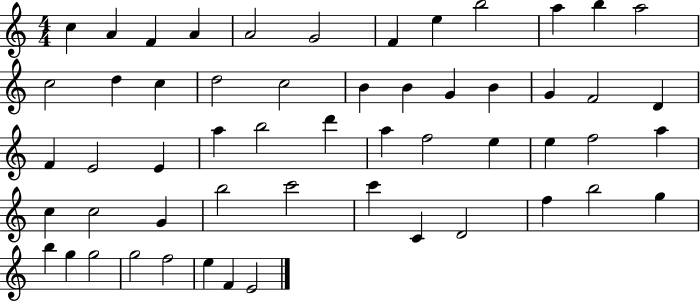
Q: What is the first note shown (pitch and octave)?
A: C5